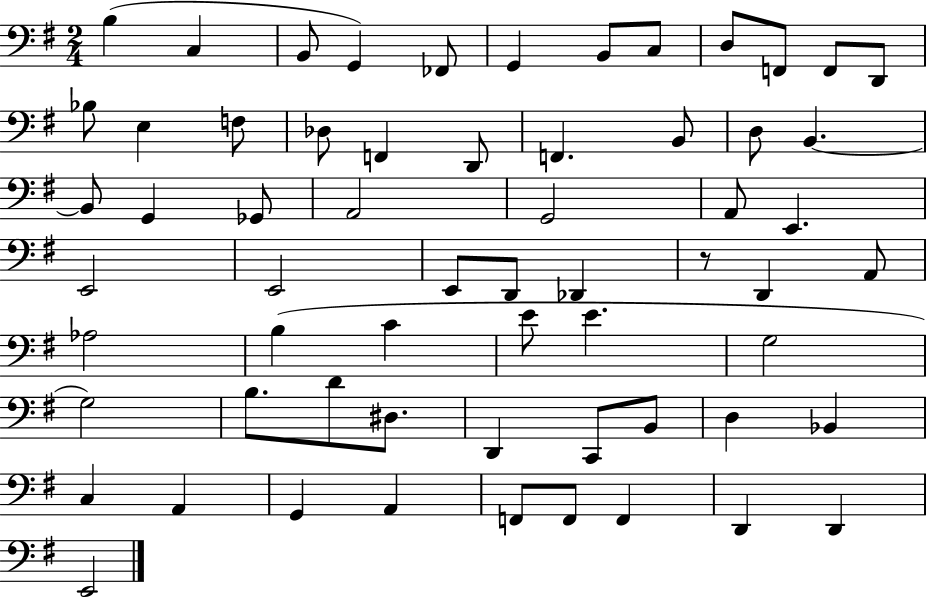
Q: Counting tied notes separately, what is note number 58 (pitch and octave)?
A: F2